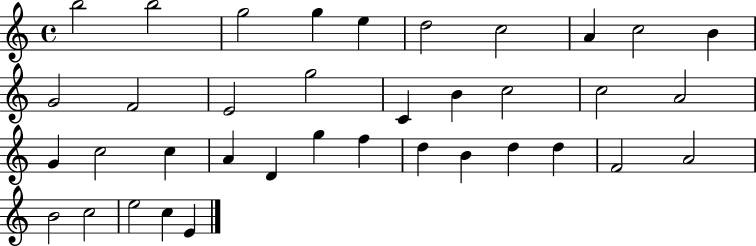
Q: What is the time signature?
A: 4/4